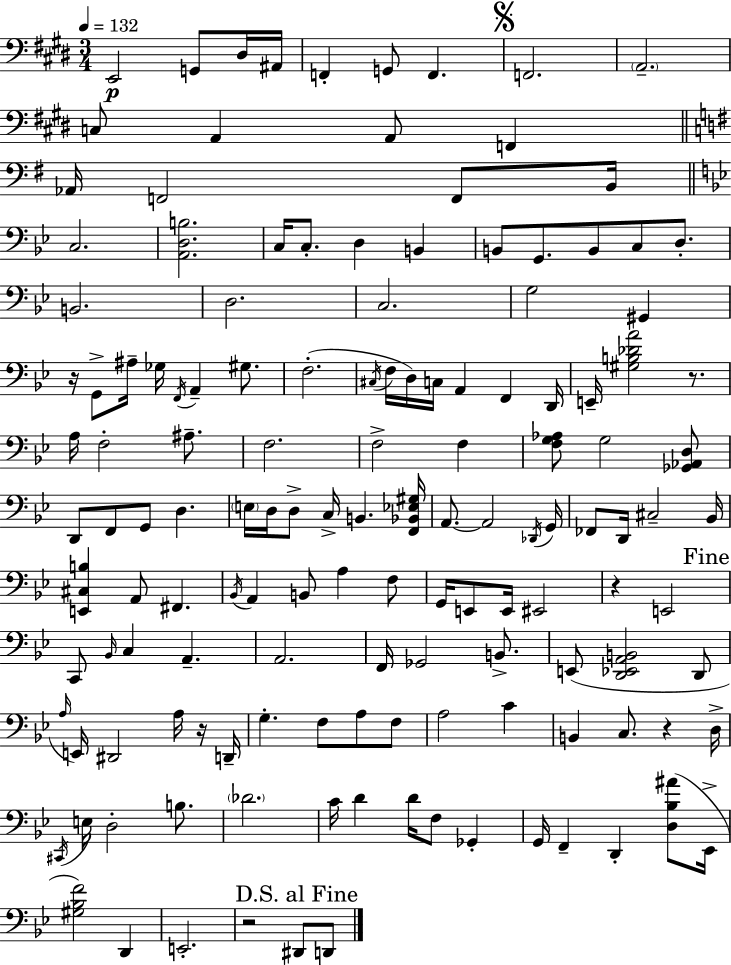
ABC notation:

X:1
T:
M:3/4
L:1/8
Q:1/4=132
K:E clef=bass
!p!E,,4 =G,, D,/2 ^A,,/2 | .=F,,2 =G,, =F,,3 !segno!| =F,,6 | !tenuto!A,,6 |
=C, A,,2 A,, =F,,2 ||
K:G clef=bass
_A,,/2 =F,,4 =F,, B,,/2 ||
K:Gm clef=bass
C,6 | [A,,D,=B,]6 | C,/2 .C,3/2 D,2 =B,,2 | =B,, G,,3/2 =B,, C, .D,3/2 |
=B,,6 | D,6 | C,6 | G,4 ^G,,2 |
z/2 !accent!G,, !tenuto!^A,/2 _G,/2 {/F,,/2} !tenuto!=A,,2 ^G,3/2 | (.F,6 | {/^C,/2} F,/2 D,/2) =C,/2 A,,2 F,,2 D,,/2 | !tenuto!=E,,/2 [^G,=B,_DA]4 z3/2 |
A,/2 .F,4 !tenuto!^A,3/2 | F,6 | !accent!F,4 F,2 | [F,G,_A,] G,4 [_G,,_A,,D,] |
D,, F,, G,, D,3 | =E,/2 D,/2 !accent!D, !accent!C,/2 =B,,3 [F,,_B,,_E,^G,]/2 | A,,3/2- A,,4 {/_D,,/2} G,,/2 | _F,, D,,/2 !tenuto!^C,4 B,,/2 |
[=E,,^C,=B,]2 A,, ^F,,3 | {/B,,/2} A,,2 =B,, A,2 F, | G,,/2 =E,, =E,,/2 ^E,,4 | z2 =E,,4 "^Fine"|
C,, {B,,/2} C,2 !tenuto!A,,3 | A,,6 | F,,/2 _G,,4 !accent!=B,,3/2 | (=E,, [D,,_E,,A,,=B,,]4 D,, |
{A,/2} =E,,/2) ^D,,4 A,/2 z/2 !tenuto!=D,,/2 | .G,3 F, A, F, | A,4 C2 | =B,,2 C,3/2 z2 !accent!D,/2 |
{/^C,,/2} =E,/2 .D,4 =B,3/2 | _D6 | C/2 D2 D/2 F, ._G,,2 | G,,/2 !tenuto!F,,2 .D,,2 ([D,B,^A] !accent!E,,/2 |
[^G,B,F]4) D,,2 | .=E,,6 | z4 ^D,, =D,, "^D.S. al Fine"|]